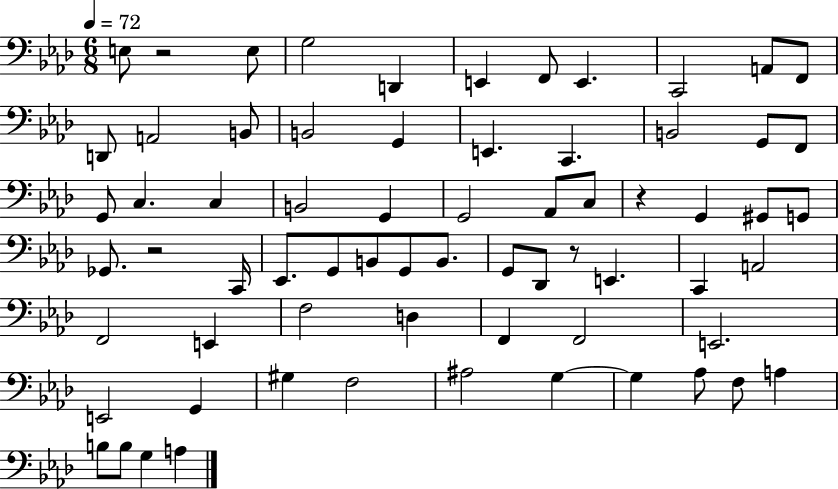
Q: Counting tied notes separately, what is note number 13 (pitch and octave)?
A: B2